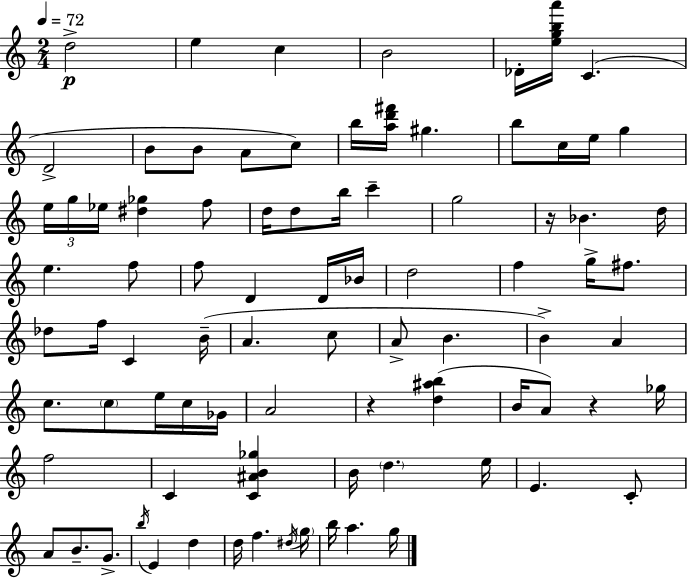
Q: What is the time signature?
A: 2/4